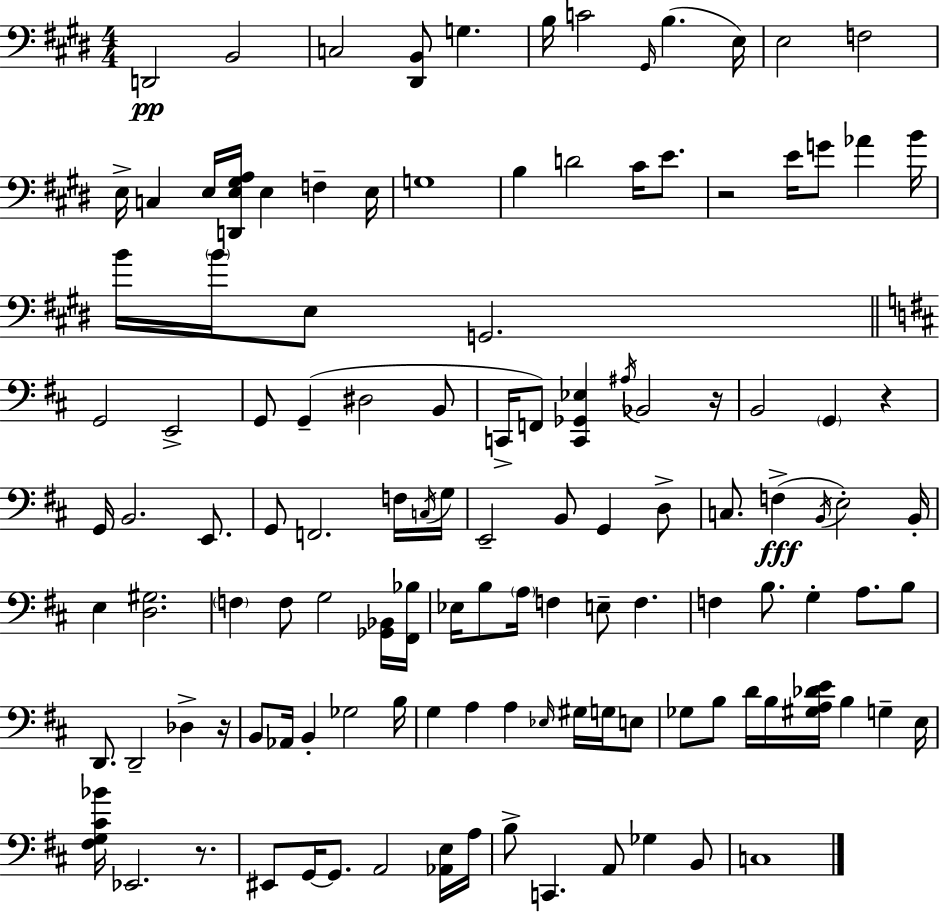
D2/h B2/h C3/h [D#2,B2]/e G3/q. B3/s C4/h {G#2/s} B3/q. E3/s E3/h F3/h E3/s C3/q E3/s [D2,E3,G#3,A3]/s E3/q F3/q E3/s G3/w B3/q D4/h C#4/s E4/e. R/h E4/s G4/e Ab4/q B4/s B4/s B4/s E3/e G2/h. G2/h E2/h G2/e G2/q D#3/h B2/e C2/s F2/e [C2,Gb2,Eb3]/q {A#3/s} Bb2/h R/s B2/h G2/q R/q G2/s B2/h. E2/e. G2/e F2/h. F3/s {C3/s} G3/s E2/h B2/e G2/q D3/e C3/e. F3/q {B2/s} E3/h B2/s E3/q [D3,G#3]/h. F3/q F3/e G3/h [Gb2,Bb2]/s [F#2,Bb3]/s Eb3/s B3/e A3/s F3/q E3/e F3/q. F3/q B3/e. G3/q A3/e. B3/e D2/e. D2/h Db3/q R/s B2/e Ab2/s B2/q Gb3/h B3/s G3/q A3/q A3/q {Eb3/s} G#3/s G3/s E3/e Gb3/e B3/e D4/s B3/s [G#3,A3,Db4,E4]/s B3/q G3/q E3/s [F#3,G3,C#4,Bb4]/s Eb2/h. R/e. E#2/e G2/s G2/e. A2/h [Ab2,E3]/s A3/s B3/e C2/q. A2/e Gb3/q B2/e C3/w